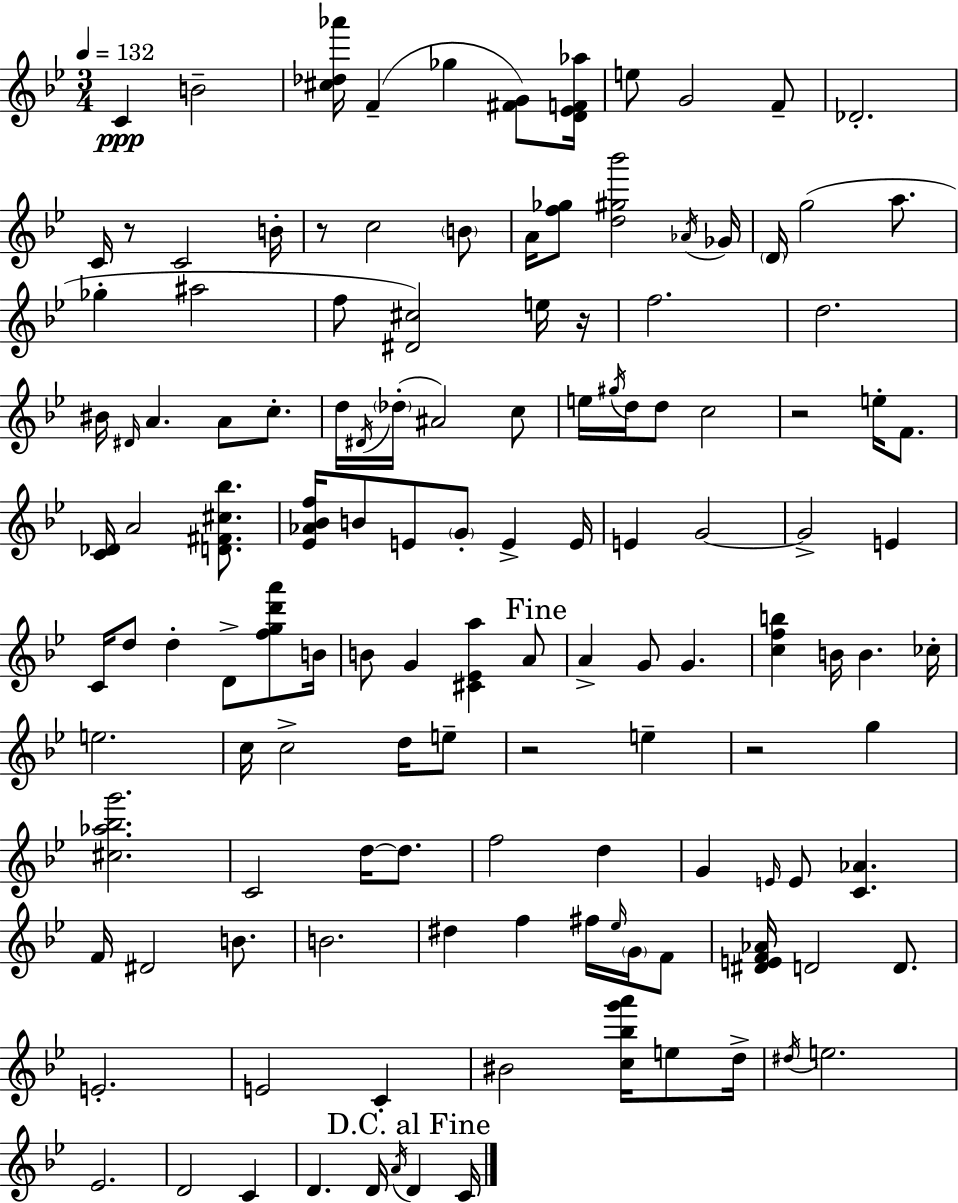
{
  \clef treble
  \numericTimeSignature
  \time 3/4
  \key bes \major
  \tempo 4 = 132
  c'4\ppp b'2-- | <cis'' des'' aes'''>16 f'4--( ges''4 <fis' g'>8) <d' ees' f' aes''>16 | e''8 g'2 f'8-- | des'2.-. | \break c'16 r8 c'2 b'16-. | r8 c''2 \parenthesize b'8 | a'16 <f'' ges''>8 <d'' gis'' bes'''>2 \acciaccatura { aes'16 } ges'16 | \parenthesize d'16 g''2( a''8. | \break ges''4-. ais''2 | f''8 <dis' cis''>2) e''16 r16 | f''2. | d''2. | \break bis'16 \grace { dis'16 } a'4. a'8 c''8.-. | d''16 \acciaccatura { dis'16 }( \parenthesize des''16-. ais'2) c''8 | e''16 \acciaccatura { gis''16 } d''16 d''8 c''2 | r2 e''16-. f'8. | \break <c' des'>16 a'2 <d' fis' cis'' bes''>8. | <ees' aes' bes' f''>16 b'8 e'8 \parenthesize g'8-. e'4-> e'16 | e'4 g'2~ | g'2-> e'4 | \break c'16 d''8 d''4-. d'8-> <f'' g'' d''' a'''>8 b'16 | b'8 g'4 <cis' ees' a''>4 a'8 | \once \override Score.RehearsalMark.break-visibility = #begin-of-line-invisible \once \override Score.RehearsalMark.self-alignment-X = #RIGHT \mark "Fine" a'4-> g'8 g'4. | <c'' f'' b''>4 b'16 b'4. ces''16-. | \break e''2. | c''16 c''2-> d''16 e''8-- | r2 e''4-- | r2 g''4 | \break <cis'' aes'' bes'' g'''>2. | c'2 d''16~ d''8. | f''2 d''4 | g'4 \grace { e'16 } e'8 <c' aes'>4. | \break f'16 dis'2 b'8. | b'2. | dis''4 f''4 fis''16 \grace { ees''16 } \parenthesize g'16 f'8 | <dis' e' f' aes'>16 d'2 d'8. | \break e'2.-. | e'2 c'4-. | bis'2 <c'' bes'' g''' a'''>16 e''8 d''16-> | \acciaccatura { dis''16 } e''2. | \break ees'2. | d'2 c'4 | d'4. d'16 \acciaccatura { a'16 } d'4 c'16 | \once \override Score.RehearsalMark.break-visibility = #begin-of-line-invisible \once \override Score.RehearsalMark.self-alignment-X = #RIGHT \mark "D.C. al Fine" \bar "|."
}